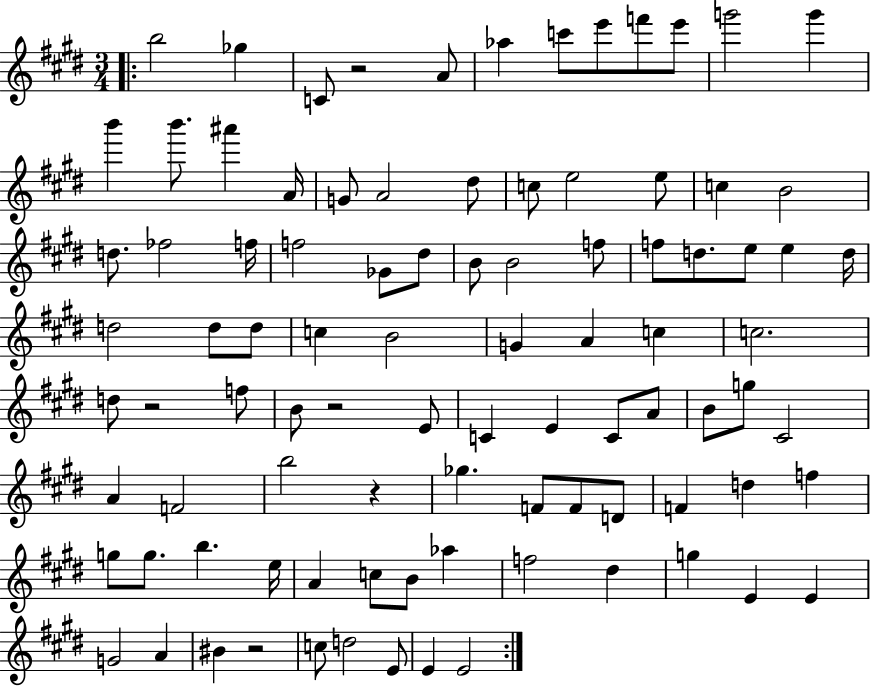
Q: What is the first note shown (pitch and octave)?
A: B5